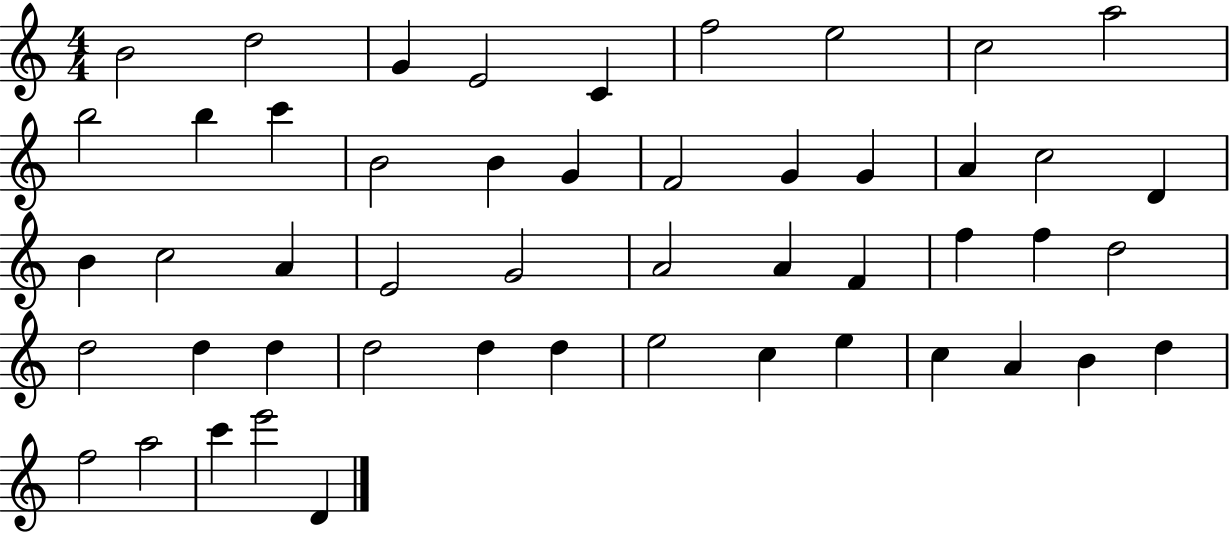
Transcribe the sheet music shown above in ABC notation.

X:1
T:
M:4/4
L:1/8
K:C
B4 d4 | G2 E4 C2 | f4 e4 | c4 a4 |
b4 b2 c'2 | B4 B2 G2 | F4 G2 G2 | A2 c4 D2 |
B2 c4 A2 | E4 G4 | A4 A2 F2 | f2 f2 d4 |
d4 d2 d2 | d4 d2 d2 | e4 c2 e2 | c2 A2 B2 d2 |
f4 a4 | c'2 e'4 D2 |]